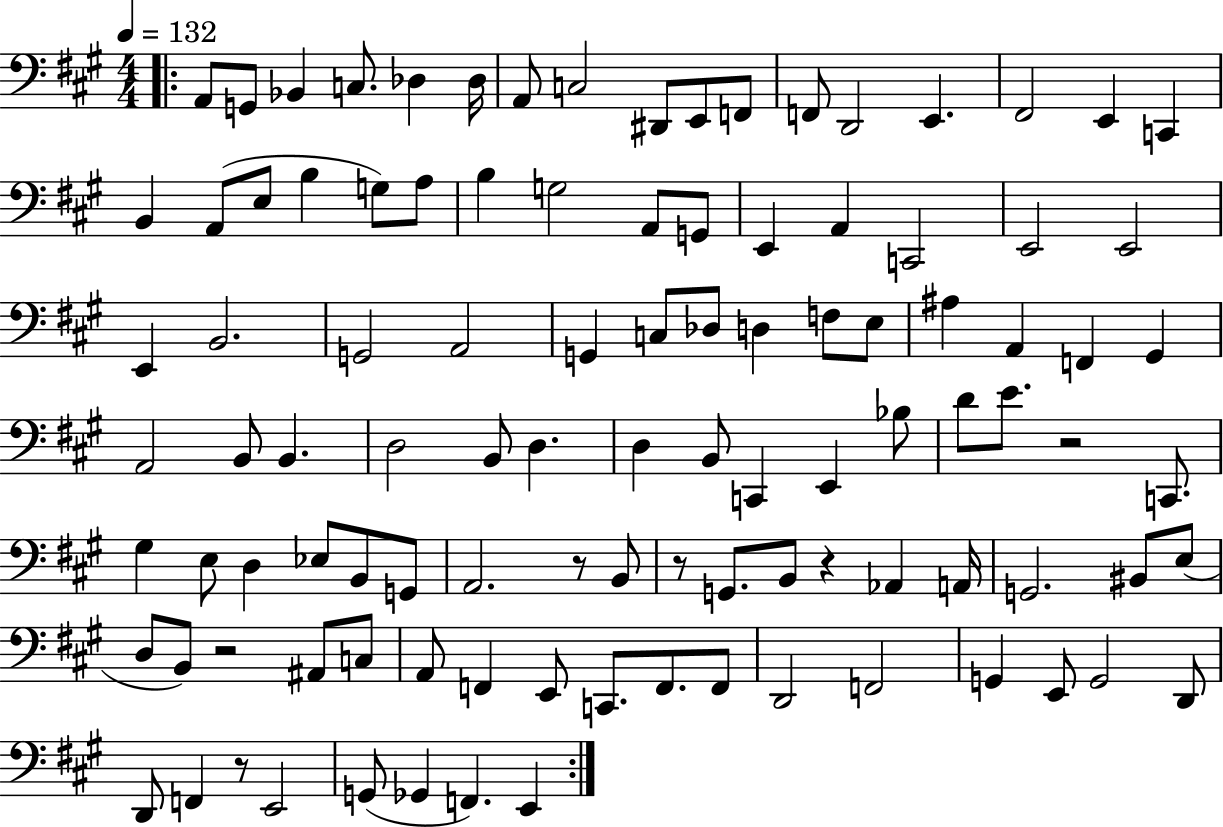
X:1
T:
M:4/4
L:1/8
Q:1/4=132
K:A clef=bass
|: A,, =G,, _B,,2 =C,3/2 _D,2 _D,/2 | A,, =C,4 ^D,, E,, =F,, | =F,, D,,4 E,,3 | F,,4 E,,2 =C,,2 |
B,,2 (A,, E, B,2 =G,) A, | B,2 =G,4 A,, =G,, | E,,2 A,,2 =C,,4 | E,,4 E,,4 |
E,,2 B,,6 | =G,,4 A,,4 | =G,,2 =C, _D, =D,2 =F, E, | ^A,2 =A,,2 =F,,2 G,,2 |
A,,4 B,, B,,3 | D,4 B,, D,3 | D,2 B,, =C,,2 E,,2 _B, | D E3/2 z4 =C,,3/2 |
G,2 E, D,2 _E, B,, =G,, | A,,6 z B,, | z =G,,3/2 B,, z2 _A,,2 =A,,/2 | =G,,6 ^B,, (E, |
D, B,,) z4 ^A,, =C, | A,, =F,,2 E,, =C,,3/2 =F,,3/2 =F,, | D,,4 =F,,4 | =G,,2 E,, =G,,4 D,, |
D,, =F,,2 z E,,4 | (=G,, _G,,2 =F,,3) E,,2 :|